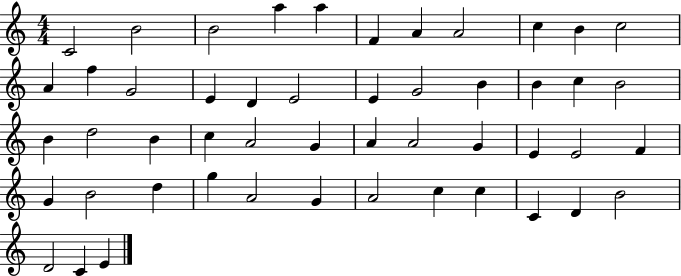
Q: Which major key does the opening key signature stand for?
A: C major